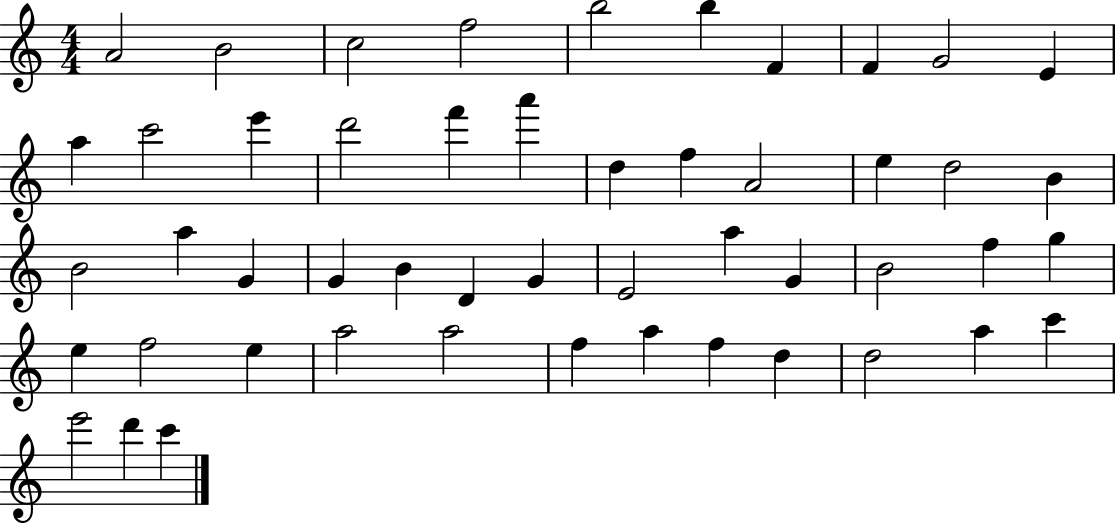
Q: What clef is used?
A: treble